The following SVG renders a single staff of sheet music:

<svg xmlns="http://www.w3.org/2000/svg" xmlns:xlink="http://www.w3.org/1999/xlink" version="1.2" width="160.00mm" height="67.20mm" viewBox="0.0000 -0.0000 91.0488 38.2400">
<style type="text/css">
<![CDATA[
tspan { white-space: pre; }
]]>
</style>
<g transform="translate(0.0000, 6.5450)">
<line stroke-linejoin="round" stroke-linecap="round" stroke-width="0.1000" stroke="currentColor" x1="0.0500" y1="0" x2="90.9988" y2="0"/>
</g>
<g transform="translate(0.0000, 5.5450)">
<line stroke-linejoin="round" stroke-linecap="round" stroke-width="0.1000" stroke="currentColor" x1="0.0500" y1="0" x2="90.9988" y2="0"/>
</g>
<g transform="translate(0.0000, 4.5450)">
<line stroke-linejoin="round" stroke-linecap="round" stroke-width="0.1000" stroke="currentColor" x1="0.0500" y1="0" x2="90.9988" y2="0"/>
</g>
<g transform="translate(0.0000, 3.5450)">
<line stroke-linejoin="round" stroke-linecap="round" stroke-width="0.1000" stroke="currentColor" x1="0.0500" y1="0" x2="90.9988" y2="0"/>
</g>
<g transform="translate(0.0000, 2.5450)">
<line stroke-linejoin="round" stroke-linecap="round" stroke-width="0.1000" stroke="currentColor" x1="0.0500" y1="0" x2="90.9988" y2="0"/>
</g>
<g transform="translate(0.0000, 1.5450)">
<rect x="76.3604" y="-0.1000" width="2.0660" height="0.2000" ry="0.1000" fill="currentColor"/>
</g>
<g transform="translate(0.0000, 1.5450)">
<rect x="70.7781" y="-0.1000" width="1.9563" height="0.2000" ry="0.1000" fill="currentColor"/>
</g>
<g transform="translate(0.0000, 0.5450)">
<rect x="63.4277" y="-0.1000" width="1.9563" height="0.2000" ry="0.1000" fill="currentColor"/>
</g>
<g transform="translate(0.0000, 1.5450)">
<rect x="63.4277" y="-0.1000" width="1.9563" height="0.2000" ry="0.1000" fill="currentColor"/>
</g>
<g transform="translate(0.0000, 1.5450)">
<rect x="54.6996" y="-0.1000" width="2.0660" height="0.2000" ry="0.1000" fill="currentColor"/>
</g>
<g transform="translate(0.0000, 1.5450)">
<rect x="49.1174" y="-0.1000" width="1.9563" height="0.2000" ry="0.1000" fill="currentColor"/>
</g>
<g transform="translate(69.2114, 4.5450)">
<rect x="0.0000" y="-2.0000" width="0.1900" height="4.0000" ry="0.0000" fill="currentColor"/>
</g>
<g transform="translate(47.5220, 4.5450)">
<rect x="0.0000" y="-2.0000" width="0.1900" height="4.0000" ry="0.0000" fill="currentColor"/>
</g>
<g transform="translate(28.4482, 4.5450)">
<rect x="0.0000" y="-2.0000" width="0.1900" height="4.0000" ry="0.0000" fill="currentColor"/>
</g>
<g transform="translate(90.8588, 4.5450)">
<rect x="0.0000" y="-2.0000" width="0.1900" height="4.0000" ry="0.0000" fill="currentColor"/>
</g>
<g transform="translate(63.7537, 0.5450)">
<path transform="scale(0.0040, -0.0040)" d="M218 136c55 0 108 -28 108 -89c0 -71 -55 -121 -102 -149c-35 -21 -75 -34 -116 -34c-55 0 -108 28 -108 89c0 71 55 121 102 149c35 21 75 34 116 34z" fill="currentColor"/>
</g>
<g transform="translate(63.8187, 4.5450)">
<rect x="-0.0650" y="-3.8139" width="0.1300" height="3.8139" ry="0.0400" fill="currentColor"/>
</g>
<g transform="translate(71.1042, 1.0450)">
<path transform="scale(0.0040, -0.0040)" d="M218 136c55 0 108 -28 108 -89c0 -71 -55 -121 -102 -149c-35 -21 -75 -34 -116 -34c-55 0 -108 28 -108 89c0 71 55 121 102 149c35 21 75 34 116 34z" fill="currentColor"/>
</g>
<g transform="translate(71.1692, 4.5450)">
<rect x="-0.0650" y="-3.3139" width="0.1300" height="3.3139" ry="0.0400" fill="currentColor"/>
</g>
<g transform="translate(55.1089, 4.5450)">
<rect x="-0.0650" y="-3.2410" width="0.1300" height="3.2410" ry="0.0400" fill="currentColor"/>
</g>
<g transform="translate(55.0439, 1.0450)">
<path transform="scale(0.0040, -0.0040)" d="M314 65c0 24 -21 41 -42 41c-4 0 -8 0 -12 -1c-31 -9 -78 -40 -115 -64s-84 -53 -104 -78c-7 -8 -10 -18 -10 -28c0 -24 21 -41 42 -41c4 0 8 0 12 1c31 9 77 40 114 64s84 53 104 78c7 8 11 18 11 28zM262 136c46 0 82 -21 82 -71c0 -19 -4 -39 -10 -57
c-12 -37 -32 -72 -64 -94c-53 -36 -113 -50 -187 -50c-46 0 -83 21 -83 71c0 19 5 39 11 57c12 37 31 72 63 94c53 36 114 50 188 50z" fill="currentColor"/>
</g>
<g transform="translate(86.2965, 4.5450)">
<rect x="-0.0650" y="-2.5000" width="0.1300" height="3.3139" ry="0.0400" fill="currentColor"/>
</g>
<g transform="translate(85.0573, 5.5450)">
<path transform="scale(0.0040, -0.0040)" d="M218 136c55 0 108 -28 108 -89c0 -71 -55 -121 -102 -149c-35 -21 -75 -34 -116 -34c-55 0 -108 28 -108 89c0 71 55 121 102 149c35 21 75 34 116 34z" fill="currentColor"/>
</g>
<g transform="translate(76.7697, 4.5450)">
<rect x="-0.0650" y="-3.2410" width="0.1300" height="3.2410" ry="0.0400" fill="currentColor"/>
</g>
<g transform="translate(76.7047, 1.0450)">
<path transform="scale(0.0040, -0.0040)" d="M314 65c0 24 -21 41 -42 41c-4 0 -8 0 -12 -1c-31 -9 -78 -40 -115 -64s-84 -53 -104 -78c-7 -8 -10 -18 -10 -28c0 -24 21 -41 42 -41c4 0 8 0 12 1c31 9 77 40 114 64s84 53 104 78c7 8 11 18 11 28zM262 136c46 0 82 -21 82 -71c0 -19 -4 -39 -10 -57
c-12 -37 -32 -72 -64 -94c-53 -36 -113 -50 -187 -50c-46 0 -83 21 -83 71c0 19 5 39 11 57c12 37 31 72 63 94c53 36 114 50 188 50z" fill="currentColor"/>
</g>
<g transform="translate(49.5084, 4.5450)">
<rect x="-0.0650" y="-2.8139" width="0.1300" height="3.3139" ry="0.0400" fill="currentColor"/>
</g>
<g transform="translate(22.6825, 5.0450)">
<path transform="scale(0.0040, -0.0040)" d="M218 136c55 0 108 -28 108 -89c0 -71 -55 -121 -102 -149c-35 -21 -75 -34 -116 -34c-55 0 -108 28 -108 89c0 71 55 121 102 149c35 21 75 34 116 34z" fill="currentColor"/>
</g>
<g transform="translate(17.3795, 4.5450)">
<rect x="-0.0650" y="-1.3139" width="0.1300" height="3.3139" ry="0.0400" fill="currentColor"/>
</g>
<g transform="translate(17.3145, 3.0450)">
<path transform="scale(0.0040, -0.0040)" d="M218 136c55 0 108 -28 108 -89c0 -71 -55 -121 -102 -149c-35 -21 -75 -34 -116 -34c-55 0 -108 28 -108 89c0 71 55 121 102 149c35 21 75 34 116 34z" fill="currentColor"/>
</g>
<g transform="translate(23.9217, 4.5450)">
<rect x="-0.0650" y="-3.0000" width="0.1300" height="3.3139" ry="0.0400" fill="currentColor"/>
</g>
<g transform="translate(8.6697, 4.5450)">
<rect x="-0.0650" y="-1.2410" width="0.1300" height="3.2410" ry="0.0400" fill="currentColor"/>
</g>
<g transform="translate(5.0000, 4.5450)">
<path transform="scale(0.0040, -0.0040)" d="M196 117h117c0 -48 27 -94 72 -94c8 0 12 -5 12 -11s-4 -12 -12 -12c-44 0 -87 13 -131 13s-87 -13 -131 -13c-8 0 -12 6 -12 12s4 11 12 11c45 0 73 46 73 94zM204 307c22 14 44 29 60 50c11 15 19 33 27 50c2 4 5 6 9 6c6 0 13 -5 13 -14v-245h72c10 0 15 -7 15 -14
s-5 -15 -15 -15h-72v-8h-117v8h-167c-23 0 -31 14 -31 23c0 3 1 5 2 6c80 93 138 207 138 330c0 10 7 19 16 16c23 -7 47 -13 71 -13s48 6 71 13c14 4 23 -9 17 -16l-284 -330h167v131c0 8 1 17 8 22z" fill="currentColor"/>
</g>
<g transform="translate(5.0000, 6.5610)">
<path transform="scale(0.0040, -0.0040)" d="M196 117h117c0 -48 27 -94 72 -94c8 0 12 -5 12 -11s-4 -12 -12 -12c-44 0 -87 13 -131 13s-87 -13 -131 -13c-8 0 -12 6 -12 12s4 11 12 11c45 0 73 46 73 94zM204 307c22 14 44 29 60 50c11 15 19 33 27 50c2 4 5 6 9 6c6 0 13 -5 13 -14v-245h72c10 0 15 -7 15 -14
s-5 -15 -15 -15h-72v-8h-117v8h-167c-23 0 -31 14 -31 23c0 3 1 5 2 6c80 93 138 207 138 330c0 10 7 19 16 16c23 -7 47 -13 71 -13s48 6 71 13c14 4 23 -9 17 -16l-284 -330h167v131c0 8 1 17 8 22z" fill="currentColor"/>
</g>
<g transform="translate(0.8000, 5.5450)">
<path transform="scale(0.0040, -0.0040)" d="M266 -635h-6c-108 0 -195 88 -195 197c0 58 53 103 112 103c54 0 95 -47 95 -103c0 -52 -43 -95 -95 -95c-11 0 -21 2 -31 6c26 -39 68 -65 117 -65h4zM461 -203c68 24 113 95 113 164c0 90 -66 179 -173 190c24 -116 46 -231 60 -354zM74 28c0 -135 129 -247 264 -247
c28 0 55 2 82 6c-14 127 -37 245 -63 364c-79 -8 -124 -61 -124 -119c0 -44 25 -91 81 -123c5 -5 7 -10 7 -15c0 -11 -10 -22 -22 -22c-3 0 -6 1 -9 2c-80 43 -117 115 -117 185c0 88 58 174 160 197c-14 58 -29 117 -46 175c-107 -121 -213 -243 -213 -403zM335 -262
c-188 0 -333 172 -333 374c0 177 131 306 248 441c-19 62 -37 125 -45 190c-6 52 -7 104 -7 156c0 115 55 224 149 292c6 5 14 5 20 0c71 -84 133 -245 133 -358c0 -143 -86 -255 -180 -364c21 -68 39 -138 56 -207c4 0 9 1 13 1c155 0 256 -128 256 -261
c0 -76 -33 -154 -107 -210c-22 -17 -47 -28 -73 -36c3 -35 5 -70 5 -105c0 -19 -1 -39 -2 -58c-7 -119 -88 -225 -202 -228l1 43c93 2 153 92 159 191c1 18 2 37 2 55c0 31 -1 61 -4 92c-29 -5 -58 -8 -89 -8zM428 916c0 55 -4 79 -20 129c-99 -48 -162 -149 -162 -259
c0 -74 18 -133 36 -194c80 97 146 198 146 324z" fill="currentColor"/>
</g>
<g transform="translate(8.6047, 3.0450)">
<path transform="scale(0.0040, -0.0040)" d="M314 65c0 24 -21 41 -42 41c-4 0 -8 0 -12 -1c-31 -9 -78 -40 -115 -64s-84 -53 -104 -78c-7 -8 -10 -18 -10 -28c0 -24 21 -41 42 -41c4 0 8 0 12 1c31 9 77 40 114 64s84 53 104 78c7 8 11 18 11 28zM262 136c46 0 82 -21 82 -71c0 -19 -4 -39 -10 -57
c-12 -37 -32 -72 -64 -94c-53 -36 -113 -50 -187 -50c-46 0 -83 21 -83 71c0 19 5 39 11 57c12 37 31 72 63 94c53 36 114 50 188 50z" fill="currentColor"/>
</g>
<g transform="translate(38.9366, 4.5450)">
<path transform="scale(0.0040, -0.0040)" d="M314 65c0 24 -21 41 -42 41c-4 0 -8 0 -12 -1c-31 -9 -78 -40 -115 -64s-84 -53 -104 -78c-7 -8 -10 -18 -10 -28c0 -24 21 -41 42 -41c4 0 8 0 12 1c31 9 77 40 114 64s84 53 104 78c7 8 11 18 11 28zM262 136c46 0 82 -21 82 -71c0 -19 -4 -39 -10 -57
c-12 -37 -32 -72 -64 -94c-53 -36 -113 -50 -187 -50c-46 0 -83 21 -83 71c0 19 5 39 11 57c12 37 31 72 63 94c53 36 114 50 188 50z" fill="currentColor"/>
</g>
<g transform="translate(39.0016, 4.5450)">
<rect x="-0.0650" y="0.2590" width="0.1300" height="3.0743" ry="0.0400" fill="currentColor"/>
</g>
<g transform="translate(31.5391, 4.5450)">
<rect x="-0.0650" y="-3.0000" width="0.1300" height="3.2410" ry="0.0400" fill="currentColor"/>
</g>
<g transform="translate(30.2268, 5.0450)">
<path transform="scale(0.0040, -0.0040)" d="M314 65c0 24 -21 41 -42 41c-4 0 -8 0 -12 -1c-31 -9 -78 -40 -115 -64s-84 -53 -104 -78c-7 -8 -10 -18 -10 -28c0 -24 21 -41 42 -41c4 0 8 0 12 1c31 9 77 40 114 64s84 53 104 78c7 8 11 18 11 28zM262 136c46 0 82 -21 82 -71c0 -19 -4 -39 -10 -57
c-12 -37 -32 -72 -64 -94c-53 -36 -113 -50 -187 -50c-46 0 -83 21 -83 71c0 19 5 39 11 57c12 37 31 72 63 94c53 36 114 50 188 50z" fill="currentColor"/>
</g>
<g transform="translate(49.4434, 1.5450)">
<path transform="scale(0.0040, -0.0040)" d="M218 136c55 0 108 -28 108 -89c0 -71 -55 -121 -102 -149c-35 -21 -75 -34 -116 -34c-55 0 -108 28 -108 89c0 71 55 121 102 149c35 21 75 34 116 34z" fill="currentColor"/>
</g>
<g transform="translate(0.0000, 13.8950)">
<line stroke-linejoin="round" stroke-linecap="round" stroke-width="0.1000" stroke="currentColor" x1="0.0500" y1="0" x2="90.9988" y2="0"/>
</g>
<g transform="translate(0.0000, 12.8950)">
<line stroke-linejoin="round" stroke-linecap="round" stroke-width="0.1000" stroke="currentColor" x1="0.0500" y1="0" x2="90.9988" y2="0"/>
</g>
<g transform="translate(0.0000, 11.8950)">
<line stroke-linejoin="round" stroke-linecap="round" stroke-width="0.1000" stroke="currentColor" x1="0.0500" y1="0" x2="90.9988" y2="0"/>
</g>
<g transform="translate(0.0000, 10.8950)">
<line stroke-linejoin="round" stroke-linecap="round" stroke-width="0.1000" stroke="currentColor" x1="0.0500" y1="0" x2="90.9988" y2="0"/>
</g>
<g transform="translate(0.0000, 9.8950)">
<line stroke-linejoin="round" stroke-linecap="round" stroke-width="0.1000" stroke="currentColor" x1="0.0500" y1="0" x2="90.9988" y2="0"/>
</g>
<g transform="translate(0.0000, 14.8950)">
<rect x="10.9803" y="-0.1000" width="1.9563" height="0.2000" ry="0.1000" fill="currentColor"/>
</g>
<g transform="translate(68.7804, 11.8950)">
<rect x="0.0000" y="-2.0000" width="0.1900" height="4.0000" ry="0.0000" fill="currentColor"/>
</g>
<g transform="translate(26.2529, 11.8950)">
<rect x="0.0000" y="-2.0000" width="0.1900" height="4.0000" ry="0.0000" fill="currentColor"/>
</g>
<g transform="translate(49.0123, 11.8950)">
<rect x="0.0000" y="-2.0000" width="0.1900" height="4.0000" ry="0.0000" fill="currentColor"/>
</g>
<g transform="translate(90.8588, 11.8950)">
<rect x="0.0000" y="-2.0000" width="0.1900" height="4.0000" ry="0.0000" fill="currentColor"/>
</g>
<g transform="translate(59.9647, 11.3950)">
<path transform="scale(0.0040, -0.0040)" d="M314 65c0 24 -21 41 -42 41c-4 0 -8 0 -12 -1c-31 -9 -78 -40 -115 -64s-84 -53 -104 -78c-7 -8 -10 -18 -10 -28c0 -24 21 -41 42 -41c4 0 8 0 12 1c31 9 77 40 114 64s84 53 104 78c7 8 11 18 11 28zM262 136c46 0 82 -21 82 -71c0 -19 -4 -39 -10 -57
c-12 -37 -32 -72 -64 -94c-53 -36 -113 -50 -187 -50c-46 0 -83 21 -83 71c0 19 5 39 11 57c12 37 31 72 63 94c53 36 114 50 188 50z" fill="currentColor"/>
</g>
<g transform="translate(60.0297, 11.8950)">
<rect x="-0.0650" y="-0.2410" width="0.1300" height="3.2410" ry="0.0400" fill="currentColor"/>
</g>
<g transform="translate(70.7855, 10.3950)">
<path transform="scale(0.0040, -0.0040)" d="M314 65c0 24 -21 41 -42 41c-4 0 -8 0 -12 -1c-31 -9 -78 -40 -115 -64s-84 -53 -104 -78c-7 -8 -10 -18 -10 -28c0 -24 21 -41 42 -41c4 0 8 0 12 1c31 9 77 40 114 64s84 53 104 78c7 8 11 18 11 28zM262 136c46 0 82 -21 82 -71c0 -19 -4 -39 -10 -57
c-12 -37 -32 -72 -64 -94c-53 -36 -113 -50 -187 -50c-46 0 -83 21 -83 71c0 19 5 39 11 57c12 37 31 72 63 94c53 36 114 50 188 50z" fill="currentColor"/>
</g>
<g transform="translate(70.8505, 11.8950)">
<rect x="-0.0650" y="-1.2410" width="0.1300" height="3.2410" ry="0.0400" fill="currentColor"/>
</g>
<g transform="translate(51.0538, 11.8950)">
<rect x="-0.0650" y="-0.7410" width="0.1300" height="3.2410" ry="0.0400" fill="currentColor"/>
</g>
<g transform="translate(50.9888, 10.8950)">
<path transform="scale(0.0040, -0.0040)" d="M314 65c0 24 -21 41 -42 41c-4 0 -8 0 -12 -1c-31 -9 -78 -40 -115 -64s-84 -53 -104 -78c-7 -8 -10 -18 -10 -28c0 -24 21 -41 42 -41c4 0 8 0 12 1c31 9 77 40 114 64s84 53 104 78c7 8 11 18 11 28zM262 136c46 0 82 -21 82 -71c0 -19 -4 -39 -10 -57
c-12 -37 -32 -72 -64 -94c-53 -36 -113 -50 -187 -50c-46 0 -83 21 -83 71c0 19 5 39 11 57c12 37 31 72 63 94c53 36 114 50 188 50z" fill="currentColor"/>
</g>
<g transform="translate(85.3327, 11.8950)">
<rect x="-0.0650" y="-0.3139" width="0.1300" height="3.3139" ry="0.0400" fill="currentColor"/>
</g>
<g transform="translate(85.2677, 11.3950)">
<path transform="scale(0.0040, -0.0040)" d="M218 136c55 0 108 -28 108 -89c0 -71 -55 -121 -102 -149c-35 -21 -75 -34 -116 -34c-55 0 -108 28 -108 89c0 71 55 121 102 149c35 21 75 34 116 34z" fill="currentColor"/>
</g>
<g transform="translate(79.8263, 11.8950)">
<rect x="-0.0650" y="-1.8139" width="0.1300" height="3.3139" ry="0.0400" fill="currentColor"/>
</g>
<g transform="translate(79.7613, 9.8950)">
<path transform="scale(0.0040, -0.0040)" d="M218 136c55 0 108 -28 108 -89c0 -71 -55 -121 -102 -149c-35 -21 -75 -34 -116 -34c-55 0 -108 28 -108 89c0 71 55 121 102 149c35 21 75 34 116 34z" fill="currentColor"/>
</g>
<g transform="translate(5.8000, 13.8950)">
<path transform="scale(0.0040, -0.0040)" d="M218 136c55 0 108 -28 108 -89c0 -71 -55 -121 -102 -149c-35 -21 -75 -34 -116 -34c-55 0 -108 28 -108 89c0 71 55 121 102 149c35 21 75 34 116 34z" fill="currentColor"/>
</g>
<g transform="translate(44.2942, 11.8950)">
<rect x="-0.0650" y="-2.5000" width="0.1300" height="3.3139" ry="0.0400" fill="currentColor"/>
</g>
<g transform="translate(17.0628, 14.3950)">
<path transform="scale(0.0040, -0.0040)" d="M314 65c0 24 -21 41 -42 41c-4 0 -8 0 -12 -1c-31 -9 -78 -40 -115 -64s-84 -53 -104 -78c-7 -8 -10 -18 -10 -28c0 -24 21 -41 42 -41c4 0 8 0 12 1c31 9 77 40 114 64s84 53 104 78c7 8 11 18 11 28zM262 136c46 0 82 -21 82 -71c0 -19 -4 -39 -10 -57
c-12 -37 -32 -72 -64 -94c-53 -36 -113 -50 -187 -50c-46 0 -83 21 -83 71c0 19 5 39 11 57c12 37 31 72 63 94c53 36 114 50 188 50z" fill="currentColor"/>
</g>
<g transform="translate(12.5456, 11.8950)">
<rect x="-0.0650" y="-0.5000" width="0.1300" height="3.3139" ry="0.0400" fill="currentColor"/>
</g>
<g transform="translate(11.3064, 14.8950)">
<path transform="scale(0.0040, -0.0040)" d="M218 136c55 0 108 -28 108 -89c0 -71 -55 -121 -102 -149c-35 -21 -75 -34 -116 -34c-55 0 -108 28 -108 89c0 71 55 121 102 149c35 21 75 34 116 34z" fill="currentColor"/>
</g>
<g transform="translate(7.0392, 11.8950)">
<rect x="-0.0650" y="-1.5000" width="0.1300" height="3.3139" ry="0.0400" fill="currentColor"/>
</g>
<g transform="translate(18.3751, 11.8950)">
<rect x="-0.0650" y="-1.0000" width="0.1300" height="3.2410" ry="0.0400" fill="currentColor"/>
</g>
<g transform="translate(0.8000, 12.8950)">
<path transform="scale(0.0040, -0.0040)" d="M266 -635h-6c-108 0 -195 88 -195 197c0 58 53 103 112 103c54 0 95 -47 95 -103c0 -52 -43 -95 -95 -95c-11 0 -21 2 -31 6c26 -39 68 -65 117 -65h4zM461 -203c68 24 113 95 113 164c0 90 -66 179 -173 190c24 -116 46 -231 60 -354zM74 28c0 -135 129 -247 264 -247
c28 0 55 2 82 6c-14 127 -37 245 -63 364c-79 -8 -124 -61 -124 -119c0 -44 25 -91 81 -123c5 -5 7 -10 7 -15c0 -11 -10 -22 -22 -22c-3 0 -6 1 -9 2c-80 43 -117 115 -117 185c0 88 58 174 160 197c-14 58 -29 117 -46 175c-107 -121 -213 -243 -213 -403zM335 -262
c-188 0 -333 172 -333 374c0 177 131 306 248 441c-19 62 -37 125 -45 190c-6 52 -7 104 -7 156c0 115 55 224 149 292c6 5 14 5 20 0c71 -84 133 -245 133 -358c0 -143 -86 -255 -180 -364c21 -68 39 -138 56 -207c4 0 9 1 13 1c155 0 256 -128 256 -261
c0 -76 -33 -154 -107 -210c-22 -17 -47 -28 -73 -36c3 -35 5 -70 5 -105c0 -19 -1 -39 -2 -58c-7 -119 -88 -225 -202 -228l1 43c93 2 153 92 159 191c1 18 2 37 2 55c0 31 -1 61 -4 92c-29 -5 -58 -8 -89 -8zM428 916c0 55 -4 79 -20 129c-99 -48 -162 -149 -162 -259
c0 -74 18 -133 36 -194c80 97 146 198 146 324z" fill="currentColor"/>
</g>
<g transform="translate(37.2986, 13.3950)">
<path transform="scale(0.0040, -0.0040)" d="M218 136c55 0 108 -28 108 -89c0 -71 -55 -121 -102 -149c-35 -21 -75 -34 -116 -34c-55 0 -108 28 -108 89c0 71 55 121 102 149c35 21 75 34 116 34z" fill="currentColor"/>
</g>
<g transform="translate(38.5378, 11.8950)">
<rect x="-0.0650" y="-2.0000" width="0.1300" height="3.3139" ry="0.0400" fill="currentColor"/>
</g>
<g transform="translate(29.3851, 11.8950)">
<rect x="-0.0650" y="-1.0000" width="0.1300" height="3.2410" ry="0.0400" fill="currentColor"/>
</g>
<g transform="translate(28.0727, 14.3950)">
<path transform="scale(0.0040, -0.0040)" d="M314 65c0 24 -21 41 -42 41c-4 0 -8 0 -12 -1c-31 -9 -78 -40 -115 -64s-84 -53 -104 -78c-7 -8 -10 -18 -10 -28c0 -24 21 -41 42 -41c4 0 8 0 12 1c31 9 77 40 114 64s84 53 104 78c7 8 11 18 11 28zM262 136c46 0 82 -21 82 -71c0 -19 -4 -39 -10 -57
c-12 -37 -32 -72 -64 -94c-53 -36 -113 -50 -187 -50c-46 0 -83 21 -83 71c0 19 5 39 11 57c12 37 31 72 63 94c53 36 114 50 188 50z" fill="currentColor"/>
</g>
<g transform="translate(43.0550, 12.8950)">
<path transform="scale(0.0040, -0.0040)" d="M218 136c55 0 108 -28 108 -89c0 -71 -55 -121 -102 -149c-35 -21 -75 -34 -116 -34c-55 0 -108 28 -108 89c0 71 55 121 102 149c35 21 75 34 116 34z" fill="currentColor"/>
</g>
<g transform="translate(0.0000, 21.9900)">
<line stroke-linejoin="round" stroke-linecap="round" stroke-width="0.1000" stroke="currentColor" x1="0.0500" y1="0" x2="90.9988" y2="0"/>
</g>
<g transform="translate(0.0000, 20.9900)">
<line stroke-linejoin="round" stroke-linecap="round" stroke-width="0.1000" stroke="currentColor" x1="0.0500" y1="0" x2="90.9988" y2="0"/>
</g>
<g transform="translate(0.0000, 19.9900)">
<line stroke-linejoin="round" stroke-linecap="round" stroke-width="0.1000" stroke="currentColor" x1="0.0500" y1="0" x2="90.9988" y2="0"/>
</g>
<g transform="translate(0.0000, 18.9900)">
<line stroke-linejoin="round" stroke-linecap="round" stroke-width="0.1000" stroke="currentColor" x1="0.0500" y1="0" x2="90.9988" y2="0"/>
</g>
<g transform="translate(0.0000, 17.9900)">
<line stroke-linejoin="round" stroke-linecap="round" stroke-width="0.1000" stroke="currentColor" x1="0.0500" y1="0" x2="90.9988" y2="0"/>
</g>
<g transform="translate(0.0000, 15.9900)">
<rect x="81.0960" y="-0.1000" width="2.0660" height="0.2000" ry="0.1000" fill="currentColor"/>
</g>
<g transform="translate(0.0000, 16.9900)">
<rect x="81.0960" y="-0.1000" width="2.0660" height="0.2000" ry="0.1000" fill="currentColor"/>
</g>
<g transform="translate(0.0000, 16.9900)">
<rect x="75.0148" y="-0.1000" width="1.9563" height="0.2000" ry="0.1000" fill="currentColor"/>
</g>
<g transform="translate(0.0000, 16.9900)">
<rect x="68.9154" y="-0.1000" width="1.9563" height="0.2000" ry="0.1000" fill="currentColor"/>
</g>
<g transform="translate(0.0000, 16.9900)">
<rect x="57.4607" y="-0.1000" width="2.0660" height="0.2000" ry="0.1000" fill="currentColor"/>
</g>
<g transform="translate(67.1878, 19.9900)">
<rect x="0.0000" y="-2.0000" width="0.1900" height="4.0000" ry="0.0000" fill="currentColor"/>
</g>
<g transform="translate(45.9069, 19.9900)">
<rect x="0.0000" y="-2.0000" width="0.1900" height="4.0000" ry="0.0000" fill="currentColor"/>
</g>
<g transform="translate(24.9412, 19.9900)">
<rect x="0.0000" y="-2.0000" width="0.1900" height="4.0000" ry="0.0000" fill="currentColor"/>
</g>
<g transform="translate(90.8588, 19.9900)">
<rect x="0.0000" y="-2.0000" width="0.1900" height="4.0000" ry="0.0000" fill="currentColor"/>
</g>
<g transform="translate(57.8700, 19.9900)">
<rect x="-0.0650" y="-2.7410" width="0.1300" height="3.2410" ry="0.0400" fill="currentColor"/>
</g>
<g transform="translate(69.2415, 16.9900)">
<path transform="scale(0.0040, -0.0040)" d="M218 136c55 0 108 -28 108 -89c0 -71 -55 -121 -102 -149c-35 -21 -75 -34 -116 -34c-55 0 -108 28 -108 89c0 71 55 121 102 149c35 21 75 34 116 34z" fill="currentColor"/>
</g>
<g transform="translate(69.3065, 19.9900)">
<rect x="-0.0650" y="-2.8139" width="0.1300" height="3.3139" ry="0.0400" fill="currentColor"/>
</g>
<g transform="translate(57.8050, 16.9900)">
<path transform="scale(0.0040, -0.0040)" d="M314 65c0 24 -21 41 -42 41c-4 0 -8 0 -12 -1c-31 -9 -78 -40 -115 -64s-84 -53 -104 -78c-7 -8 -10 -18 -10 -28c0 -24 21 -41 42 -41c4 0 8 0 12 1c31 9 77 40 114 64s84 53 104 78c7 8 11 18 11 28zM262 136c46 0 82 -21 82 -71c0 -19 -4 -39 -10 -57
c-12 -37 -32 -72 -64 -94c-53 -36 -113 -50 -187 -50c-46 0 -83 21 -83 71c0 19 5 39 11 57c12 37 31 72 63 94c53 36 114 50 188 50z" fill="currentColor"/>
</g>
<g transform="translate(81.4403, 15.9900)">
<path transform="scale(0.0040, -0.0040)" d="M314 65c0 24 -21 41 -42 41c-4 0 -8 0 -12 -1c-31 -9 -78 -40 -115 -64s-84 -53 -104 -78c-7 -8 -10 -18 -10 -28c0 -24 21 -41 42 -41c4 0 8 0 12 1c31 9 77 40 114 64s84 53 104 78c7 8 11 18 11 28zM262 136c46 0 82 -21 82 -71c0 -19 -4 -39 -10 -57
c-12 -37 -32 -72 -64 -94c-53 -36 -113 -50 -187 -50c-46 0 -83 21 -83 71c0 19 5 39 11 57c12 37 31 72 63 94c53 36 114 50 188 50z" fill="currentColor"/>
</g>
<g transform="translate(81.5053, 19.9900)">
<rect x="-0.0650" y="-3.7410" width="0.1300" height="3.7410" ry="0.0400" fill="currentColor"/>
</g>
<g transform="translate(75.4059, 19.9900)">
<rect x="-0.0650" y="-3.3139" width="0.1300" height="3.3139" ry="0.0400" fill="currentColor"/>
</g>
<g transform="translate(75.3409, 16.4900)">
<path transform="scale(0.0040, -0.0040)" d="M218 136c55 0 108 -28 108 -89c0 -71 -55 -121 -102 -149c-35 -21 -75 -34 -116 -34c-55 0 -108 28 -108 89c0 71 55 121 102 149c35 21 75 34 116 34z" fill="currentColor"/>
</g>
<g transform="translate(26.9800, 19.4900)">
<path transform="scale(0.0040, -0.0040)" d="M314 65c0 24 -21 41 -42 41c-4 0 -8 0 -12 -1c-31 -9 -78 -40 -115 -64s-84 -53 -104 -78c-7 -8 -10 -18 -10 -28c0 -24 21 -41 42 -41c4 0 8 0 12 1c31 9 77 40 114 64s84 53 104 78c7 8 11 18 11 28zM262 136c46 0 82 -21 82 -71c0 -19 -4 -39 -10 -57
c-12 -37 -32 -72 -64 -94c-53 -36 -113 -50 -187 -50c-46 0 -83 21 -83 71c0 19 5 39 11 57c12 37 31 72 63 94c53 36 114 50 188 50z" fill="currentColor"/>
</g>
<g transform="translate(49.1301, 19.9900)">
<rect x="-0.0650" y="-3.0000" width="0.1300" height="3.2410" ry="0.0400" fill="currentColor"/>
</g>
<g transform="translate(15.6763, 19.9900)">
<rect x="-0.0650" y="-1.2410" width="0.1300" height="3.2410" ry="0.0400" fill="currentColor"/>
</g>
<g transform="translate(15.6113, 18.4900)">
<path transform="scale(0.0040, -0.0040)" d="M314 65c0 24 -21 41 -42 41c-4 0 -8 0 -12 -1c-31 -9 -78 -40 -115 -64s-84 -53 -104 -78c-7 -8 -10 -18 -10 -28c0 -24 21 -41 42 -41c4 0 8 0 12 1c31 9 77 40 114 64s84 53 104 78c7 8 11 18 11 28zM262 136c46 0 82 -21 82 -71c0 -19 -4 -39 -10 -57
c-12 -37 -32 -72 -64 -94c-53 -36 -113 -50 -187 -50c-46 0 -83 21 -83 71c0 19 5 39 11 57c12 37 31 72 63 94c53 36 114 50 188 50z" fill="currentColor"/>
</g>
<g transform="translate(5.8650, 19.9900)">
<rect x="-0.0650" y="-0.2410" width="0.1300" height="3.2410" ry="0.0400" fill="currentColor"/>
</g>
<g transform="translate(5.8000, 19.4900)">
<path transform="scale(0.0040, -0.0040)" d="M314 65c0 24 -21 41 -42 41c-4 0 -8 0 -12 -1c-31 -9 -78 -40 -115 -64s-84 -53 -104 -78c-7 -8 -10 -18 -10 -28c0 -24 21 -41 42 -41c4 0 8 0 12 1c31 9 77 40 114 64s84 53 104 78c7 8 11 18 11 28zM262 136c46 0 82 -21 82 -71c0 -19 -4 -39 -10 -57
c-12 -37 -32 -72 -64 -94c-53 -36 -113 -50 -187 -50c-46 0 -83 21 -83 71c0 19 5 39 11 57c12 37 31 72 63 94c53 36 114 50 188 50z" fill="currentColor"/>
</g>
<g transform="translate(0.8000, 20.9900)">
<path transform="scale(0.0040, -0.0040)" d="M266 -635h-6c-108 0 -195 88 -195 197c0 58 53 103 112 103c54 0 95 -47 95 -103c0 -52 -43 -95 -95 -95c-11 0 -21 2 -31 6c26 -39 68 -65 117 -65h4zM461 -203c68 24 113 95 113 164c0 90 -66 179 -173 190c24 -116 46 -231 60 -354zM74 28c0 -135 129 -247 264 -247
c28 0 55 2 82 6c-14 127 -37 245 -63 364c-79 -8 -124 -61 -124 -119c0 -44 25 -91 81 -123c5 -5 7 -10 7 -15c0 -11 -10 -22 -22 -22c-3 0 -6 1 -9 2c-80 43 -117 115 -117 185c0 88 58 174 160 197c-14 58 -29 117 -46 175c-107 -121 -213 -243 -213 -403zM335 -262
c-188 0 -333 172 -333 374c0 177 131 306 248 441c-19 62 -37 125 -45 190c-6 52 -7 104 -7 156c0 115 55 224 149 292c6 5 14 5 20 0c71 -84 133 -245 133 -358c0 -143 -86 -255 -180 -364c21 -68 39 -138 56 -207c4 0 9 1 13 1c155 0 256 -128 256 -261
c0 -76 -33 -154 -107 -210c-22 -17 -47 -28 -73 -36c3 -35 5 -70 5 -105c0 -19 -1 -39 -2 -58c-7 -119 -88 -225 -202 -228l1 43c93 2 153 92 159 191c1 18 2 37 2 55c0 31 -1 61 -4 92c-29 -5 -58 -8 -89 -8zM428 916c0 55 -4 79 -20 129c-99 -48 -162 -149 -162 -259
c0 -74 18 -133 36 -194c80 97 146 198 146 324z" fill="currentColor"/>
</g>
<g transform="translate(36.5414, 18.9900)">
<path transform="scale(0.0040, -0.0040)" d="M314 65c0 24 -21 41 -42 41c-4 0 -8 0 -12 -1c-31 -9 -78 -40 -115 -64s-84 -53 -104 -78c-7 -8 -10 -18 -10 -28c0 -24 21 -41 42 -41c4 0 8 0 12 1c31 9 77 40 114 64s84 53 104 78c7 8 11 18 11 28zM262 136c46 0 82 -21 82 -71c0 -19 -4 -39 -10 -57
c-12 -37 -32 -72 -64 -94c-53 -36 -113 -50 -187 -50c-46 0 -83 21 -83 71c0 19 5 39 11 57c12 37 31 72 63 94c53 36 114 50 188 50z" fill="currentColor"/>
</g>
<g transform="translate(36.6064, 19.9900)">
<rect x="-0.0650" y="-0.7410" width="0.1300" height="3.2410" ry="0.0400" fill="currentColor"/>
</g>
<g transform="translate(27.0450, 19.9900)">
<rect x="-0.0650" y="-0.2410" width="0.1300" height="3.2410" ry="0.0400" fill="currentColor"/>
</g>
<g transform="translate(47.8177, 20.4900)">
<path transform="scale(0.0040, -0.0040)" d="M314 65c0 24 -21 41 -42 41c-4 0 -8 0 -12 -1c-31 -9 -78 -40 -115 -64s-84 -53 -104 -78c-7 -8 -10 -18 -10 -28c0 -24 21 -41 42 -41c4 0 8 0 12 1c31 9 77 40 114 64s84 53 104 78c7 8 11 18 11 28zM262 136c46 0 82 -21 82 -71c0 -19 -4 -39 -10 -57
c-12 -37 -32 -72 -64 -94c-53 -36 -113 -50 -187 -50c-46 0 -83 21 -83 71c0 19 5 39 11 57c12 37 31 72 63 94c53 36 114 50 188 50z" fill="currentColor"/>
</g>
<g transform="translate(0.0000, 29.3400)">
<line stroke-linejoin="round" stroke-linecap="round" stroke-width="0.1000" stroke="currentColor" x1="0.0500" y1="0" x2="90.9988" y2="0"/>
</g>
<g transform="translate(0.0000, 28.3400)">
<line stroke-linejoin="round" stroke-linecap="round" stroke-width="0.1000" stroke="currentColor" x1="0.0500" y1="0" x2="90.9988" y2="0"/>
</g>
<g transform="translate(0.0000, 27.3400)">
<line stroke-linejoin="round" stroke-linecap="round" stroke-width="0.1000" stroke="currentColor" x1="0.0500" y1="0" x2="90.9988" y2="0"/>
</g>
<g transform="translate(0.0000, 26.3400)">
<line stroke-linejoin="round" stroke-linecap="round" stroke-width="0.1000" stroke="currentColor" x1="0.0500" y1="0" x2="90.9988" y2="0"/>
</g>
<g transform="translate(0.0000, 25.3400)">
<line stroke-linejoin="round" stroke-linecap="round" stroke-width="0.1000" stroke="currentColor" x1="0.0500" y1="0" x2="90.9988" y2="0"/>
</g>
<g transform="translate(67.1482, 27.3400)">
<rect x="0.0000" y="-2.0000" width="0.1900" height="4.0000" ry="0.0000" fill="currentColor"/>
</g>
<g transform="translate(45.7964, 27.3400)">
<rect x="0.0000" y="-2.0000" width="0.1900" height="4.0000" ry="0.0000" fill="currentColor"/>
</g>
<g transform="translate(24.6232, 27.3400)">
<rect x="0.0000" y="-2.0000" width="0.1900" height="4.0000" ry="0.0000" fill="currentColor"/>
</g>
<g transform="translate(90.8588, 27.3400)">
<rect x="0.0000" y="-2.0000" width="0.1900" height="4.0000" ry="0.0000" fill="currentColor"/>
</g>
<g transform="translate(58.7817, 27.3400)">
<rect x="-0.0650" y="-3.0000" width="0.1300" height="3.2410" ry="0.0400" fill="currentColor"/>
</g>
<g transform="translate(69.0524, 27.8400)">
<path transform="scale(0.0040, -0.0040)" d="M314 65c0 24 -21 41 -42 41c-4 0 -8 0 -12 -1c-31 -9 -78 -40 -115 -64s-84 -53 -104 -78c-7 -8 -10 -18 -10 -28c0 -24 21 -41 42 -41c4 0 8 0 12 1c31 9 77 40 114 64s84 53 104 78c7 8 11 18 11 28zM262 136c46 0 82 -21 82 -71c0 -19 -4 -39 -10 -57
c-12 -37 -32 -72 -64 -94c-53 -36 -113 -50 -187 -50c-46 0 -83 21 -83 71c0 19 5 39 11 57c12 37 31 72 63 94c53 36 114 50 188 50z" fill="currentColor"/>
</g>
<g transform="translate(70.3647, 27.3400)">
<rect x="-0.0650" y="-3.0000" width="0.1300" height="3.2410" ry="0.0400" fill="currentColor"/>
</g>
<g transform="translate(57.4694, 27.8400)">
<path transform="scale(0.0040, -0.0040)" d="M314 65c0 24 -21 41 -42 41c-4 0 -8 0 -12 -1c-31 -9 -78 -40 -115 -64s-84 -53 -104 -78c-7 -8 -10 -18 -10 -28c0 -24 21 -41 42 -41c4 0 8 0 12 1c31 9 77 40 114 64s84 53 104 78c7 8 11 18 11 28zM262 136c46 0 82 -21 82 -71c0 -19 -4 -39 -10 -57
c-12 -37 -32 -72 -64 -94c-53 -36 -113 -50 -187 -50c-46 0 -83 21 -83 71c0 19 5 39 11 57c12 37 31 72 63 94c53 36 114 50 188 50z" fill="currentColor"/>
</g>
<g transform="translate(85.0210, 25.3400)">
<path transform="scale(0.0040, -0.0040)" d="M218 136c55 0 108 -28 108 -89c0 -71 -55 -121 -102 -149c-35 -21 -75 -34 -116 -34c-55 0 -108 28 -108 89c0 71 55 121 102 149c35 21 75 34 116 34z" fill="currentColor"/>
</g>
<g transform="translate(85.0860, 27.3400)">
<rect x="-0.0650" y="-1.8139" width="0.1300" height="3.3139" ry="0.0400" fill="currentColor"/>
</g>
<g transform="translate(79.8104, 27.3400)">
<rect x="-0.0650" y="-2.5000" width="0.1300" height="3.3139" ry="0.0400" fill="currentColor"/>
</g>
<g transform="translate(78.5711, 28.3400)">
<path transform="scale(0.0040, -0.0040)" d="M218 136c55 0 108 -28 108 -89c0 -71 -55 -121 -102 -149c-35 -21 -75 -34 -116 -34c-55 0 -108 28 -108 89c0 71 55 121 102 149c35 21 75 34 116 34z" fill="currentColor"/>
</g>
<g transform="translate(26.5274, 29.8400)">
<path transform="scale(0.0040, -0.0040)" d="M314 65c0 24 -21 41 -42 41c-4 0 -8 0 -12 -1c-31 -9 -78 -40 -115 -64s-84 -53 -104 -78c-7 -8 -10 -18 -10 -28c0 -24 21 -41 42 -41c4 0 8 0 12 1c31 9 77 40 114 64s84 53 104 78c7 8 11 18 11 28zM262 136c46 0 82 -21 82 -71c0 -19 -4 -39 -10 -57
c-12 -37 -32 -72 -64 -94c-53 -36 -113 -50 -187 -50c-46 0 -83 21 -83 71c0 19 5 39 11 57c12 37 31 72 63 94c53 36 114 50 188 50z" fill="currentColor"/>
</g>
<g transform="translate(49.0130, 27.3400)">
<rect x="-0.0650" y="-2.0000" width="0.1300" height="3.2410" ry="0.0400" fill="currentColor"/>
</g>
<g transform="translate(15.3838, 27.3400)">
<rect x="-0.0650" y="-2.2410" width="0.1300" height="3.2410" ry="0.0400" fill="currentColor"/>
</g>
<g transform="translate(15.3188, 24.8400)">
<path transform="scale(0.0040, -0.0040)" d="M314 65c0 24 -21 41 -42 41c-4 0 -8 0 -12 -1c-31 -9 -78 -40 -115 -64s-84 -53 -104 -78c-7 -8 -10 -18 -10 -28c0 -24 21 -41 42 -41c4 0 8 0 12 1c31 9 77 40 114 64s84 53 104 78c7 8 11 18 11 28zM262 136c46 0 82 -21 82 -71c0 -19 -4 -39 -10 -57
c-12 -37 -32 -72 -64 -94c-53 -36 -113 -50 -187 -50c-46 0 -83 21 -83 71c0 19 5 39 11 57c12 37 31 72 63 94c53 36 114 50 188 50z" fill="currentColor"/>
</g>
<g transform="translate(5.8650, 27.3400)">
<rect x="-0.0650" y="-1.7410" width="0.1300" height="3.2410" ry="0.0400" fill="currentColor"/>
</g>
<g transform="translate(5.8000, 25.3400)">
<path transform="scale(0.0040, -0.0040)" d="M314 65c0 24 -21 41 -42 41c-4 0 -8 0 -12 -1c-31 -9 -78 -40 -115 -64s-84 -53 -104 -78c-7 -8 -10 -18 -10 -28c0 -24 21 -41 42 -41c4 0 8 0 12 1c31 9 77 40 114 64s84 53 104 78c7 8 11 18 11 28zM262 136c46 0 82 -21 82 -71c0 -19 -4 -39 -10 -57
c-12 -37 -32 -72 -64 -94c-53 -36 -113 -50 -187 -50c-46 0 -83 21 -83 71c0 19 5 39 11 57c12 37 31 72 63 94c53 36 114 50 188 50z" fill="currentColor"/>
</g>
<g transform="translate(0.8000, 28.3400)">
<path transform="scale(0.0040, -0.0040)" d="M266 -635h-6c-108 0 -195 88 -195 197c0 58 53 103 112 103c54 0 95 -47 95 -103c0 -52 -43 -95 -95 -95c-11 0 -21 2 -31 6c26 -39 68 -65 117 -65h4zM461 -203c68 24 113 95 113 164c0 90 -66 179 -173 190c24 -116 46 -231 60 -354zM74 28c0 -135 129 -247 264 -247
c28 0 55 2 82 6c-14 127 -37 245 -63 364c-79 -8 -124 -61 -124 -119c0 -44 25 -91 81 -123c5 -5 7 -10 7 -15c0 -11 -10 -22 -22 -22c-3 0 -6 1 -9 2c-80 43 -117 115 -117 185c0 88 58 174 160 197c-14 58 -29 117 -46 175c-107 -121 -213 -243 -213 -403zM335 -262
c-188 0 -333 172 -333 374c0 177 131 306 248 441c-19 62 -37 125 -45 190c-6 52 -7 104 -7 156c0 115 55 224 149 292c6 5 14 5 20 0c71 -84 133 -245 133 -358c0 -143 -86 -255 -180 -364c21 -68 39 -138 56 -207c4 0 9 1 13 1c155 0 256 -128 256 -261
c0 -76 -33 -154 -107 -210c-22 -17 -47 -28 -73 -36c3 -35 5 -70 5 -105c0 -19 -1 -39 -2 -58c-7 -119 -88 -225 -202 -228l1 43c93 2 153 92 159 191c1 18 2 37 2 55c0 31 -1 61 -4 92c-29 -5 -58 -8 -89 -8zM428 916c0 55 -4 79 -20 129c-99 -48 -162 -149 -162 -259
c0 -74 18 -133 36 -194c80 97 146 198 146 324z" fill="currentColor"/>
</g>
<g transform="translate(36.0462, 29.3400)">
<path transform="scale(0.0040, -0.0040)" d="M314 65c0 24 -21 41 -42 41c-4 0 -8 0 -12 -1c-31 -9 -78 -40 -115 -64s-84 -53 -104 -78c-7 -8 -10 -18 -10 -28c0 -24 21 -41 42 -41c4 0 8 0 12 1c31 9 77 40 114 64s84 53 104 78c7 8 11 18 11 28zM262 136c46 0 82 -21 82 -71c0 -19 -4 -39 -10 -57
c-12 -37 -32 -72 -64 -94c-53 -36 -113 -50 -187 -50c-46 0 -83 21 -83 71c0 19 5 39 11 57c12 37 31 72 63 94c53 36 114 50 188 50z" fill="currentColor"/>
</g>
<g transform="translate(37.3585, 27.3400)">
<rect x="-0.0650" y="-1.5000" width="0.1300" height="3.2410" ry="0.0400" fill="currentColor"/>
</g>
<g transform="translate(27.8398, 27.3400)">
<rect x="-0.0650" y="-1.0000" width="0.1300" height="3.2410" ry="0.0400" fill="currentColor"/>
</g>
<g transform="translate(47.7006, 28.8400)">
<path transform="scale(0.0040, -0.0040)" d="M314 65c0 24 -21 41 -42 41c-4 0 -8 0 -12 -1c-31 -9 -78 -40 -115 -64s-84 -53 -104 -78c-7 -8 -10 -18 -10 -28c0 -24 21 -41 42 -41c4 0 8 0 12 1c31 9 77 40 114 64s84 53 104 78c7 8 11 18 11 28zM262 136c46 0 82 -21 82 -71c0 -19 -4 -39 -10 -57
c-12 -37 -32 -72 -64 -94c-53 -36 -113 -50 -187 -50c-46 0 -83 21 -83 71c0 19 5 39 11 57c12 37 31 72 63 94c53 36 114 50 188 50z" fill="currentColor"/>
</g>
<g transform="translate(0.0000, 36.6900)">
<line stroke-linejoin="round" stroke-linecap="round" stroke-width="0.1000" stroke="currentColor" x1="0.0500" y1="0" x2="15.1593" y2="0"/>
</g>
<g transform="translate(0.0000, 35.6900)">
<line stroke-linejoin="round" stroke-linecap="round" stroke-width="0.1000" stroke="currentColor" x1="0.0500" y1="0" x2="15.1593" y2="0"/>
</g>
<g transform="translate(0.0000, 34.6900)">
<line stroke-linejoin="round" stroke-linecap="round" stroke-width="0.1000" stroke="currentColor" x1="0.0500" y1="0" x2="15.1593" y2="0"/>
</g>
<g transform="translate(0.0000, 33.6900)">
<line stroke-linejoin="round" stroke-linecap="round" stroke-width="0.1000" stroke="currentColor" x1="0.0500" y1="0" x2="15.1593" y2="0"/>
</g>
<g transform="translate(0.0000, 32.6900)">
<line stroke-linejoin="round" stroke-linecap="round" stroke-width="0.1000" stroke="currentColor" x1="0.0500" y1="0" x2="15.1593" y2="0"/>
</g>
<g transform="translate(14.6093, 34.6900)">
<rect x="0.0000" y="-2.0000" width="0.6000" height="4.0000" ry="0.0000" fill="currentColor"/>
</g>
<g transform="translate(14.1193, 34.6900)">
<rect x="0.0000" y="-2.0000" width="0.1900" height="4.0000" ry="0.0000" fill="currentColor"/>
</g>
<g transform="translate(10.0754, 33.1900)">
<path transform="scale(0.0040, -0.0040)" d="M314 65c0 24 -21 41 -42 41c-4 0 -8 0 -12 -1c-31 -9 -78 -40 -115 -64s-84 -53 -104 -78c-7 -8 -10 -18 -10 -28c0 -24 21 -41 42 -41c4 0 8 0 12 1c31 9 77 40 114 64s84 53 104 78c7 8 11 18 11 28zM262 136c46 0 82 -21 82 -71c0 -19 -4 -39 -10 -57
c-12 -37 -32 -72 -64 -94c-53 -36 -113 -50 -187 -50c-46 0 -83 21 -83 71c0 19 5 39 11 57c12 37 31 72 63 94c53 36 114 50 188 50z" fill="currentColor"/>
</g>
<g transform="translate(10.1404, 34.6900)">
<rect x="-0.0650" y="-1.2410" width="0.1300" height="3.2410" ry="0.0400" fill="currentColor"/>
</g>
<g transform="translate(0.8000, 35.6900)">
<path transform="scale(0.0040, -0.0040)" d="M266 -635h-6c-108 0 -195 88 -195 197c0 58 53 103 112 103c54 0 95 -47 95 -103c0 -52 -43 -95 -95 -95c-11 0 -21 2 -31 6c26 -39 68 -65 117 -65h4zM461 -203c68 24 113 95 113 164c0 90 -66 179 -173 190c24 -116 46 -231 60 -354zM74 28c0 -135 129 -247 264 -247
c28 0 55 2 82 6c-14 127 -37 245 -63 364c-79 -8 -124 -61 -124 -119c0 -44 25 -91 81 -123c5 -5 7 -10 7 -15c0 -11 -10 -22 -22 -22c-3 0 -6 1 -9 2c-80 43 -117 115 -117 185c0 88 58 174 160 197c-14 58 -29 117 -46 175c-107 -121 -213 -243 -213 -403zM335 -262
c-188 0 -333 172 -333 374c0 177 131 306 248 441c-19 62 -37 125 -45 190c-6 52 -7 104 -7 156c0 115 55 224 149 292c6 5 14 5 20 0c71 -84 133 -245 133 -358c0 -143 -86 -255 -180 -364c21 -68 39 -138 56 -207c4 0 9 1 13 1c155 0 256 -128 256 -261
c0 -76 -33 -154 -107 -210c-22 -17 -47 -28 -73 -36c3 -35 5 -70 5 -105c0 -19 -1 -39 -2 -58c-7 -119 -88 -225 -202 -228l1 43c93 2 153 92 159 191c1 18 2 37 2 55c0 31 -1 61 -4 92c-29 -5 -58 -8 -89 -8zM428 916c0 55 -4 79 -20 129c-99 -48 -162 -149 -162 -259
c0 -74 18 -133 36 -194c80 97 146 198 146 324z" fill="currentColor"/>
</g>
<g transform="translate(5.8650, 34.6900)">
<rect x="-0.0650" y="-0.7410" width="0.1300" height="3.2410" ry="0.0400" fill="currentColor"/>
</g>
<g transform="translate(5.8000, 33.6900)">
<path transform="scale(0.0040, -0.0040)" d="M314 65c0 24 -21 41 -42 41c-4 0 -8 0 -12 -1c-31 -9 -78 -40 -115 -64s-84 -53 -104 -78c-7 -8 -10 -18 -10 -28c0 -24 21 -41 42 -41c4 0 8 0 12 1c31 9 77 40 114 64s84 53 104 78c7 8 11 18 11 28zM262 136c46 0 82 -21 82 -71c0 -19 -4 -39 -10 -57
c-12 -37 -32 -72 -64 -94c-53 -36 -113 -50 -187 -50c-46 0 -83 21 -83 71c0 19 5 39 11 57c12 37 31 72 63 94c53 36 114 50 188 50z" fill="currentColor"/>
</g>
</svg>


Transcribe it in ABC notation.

X:1
T:
M:4/4
L:1/8
K:C
e4 e2 A2 | A4 B4 | a2 b4 c'2 | b2 b4 G2 |
E2 C2 D4 | D4 F2 G2 | d4 c4 | e4 f2 c2 |
c4 e4 | c4 d4 | A4 a4 | a2 b2 c'4 |
f4 g4 | D4 E4 | F4 A4 | A4 G2 f2 |
d4 e4 |]